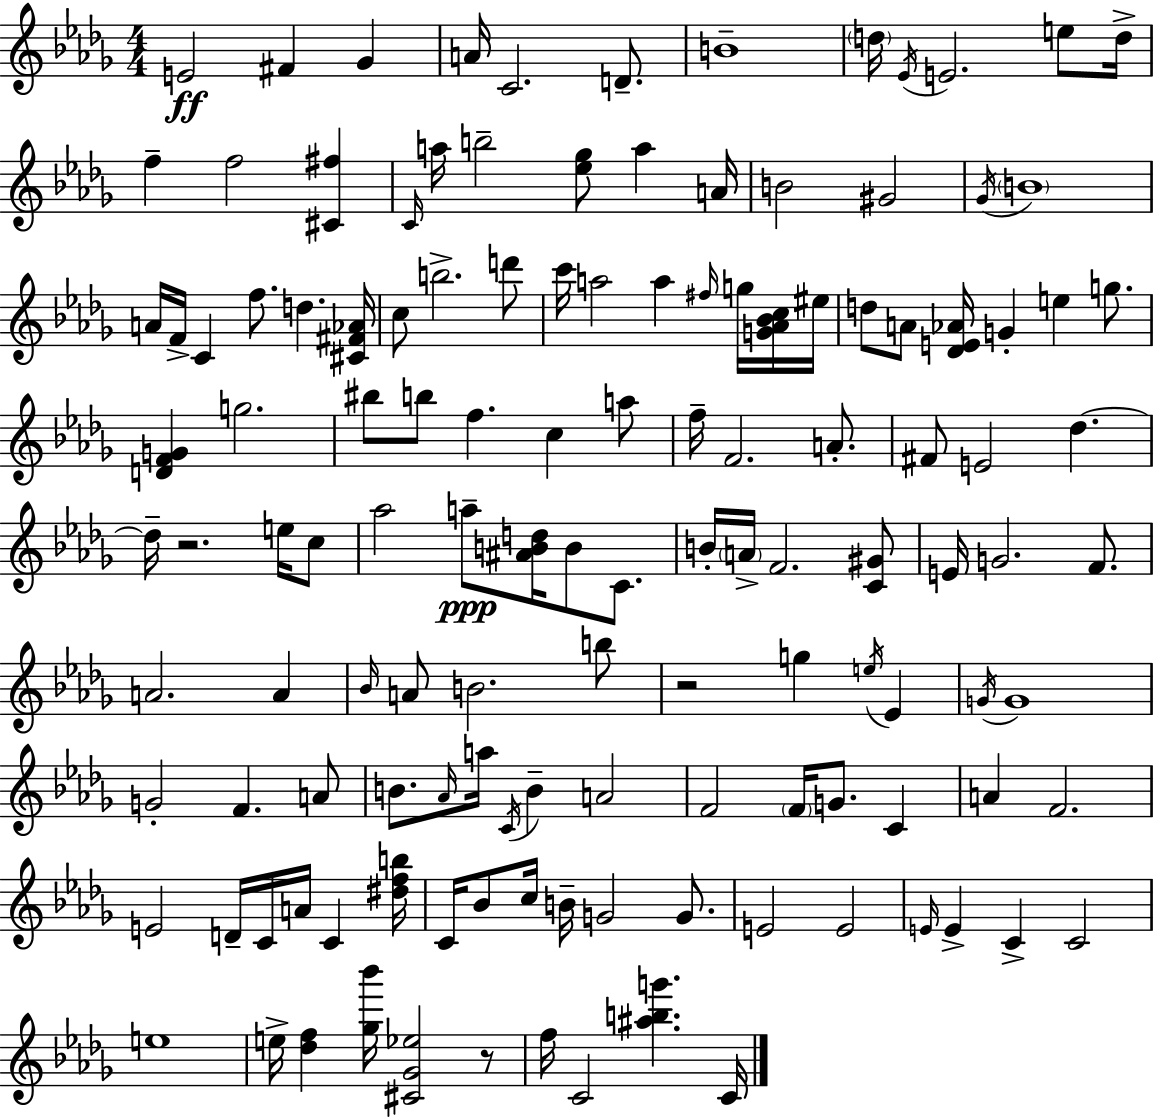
{
  \clef treble
  \numericTimeSignature
  \time 4/4
  \key bes \minor
  e'2\ff fis'4 ges'4 | a'16 c'2. d'8.-- | b'1-- | \parenthesize d''16 \acciaccatura { ees'16 } e'2. e''8 d''16-> | \break f''4-- f''2 <cis' fis''>4 | \grace { c'16 } a''16 b''2-- <ees'' ges''>8 a''4 a'16 | b'2 gis'2 | \acciaccatura { ges'16 } \parenthesize b'1 | \break a'16 f'16-> c'4 f''8. d''4. <cis' fis' aes'>16 | c''8 b''2.-> d'''8 | c'''16 a''2 a''4 \grace { fis''16 } g''16 <g' aes' bes' c''>16 eis''16 | d''8 a'8 <des' e' aes'>16 g'4-. e''4 g''8. | \break <d' f' g'>4 g''2. | bis''8 b''8 f''4. c''4 a''8 | f''16-- f'2. a'8.-. | fis'8 e'2 des''4.~ | \break des''16-- r2. e''16 c''8 | aes''2 a''8--\ppp <ais' b' d''>16 b'8 c'8. | b'16-. \parenthesize a'16-> f'2. <c' gis'>8 | e'16 g'2. f'8. | \break a'2. a'4 | \grace { bes'16 } a'8 b'2. b''8 | r2 g''4 \acciaccatura { e''16 } ees'4 | \acciaccatura { g'16 } g'1 | \break g'2-. f'4. a'8 | b'8. \grace { aes'16 } a''16 \acciaccatura { c'16 } b'4-- a'2 | f'2 \parenthesize f'16 g'8. c'4 | a'4 f'2. | \break e'2 d'16-- c'16 a'16 c'4 <dis'' f'' b''>16 | c'16 bes'8 c''16 b'16-- g'2 g'8. | e'2 e'2 | \grace { e'16 } e'4-> c'4-> c'2 | \break e''1 | e''16-> <des'' f''>4 <ges'' bes'''>16 <cis' ges' ees''>2 r8 | f''16 c'2 <ais'' b'' g'''>4. c'16 | \bar "|."
}